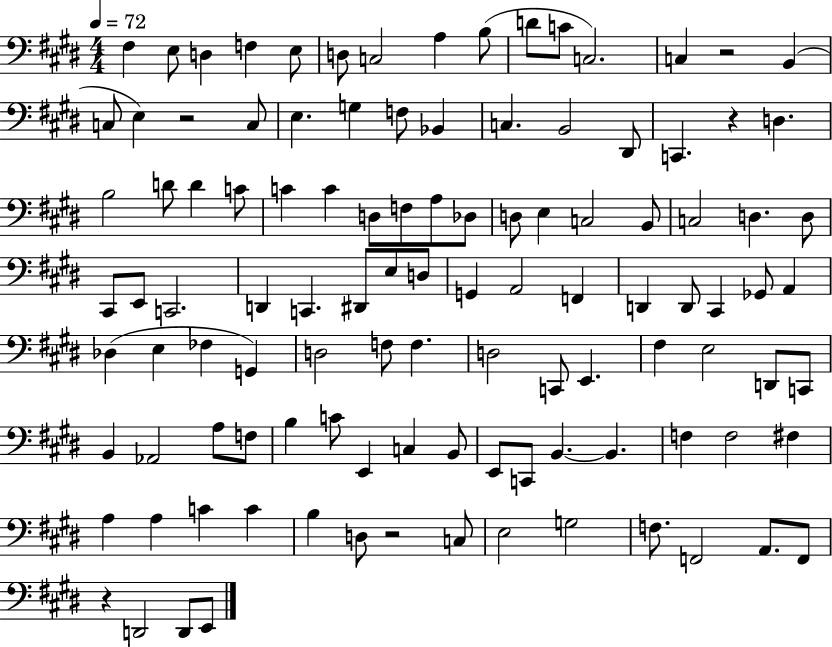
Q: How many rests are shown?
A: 5